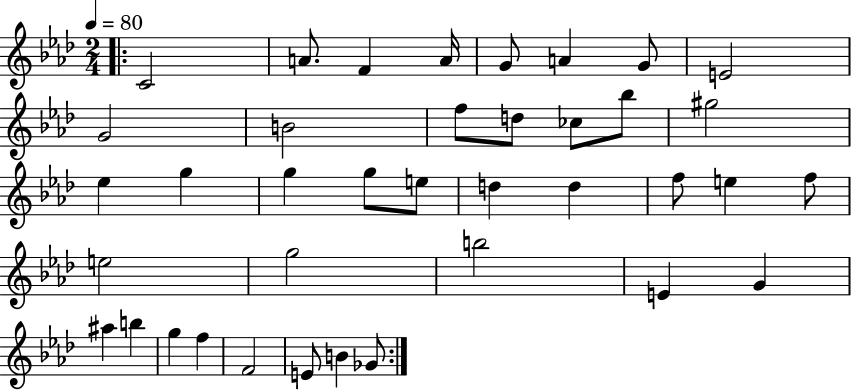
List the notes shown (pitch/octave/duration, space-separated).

C4/h A4/e. F4/q A4/s G4/e A4/q G4/e E4/h G4/h B4/h F5/e D5/e Cb5/e Bb5/e G#5/h Eb5/q G5/q G5/q G5/e E5/e D5/q D5/q F5/e E5/q F5/e E5/h G5/h B5/h E4/q G4/q A#5/q B5/q G5/q F5/q F4/h E4/e B4/q Gb4/e